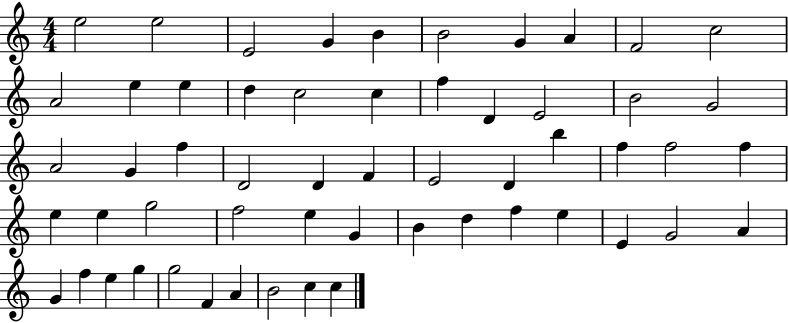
E5/h E5/h E4/h G4/q B4/q B4/h G4/q A4/q F4/h C5/h A4/h E5/q E5/q D5/q C5/h C5/q F5/q D4/q E4/h B4/h G4/h A4/h G4/q F5/q D4/h D4/q F4/q E4/h D4/q B5/q F5/q F5/h F5/q E5/q E5/q G5/h F5/h E5/q G4/q B4/q D5/q F5/q E5/q E4/q G4/h A4/q G4/q F5/q E5/q G5/q G5/h F4/q A4/q B4/h C5/q C5/q